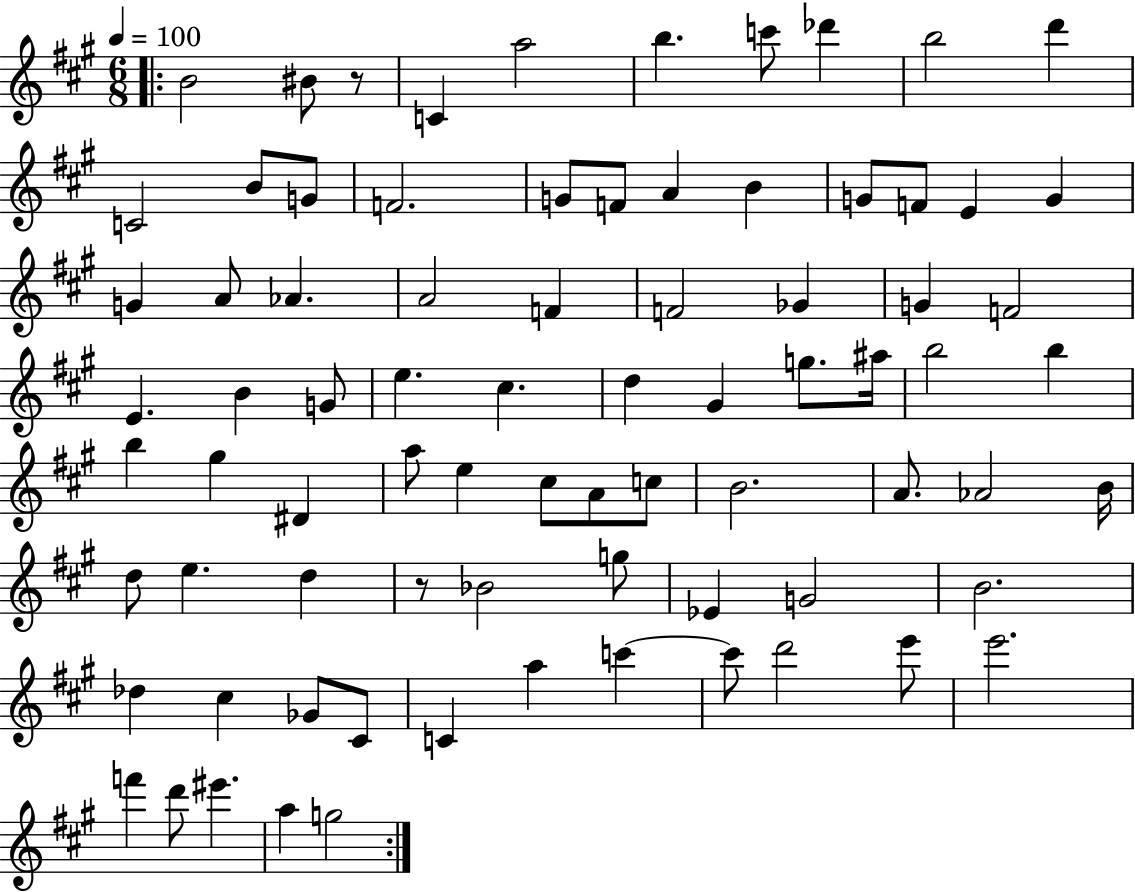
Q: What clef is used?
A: treble